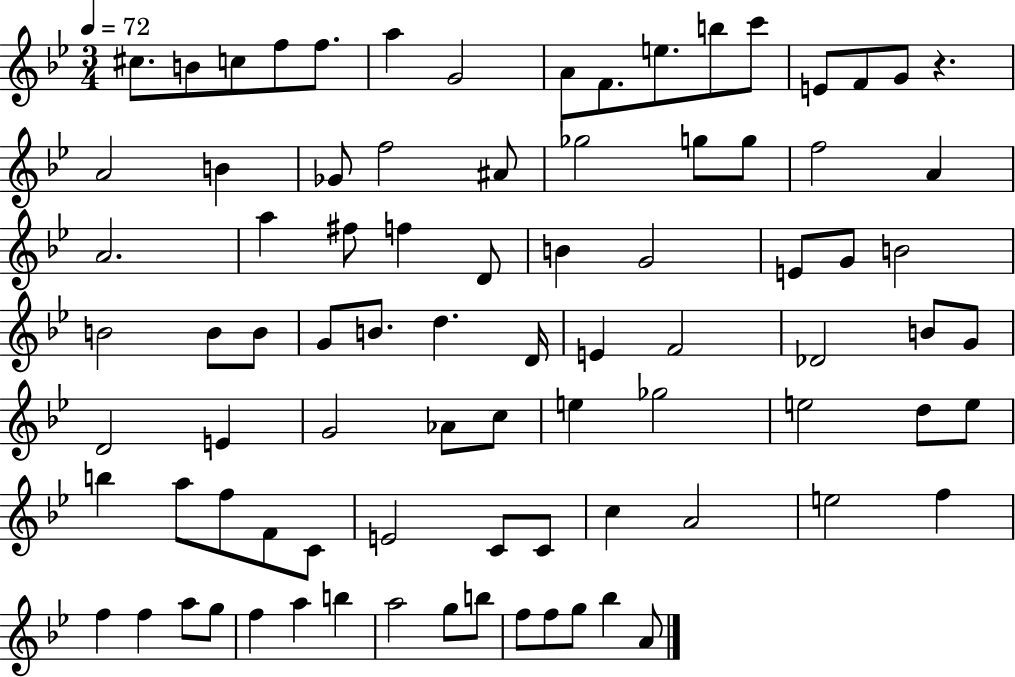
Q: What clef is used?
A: treble